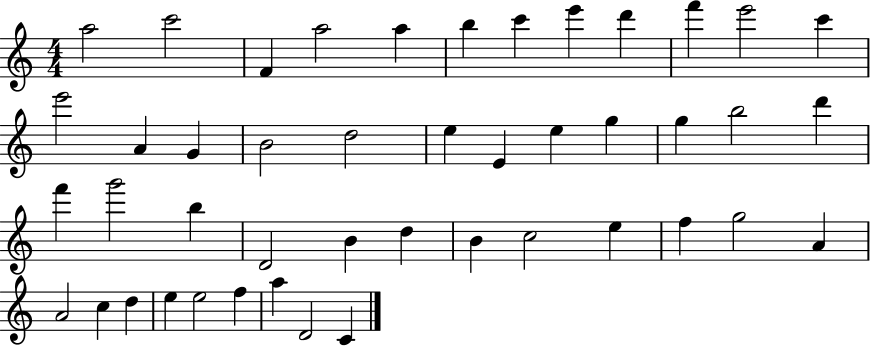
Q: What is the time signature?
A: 4/4